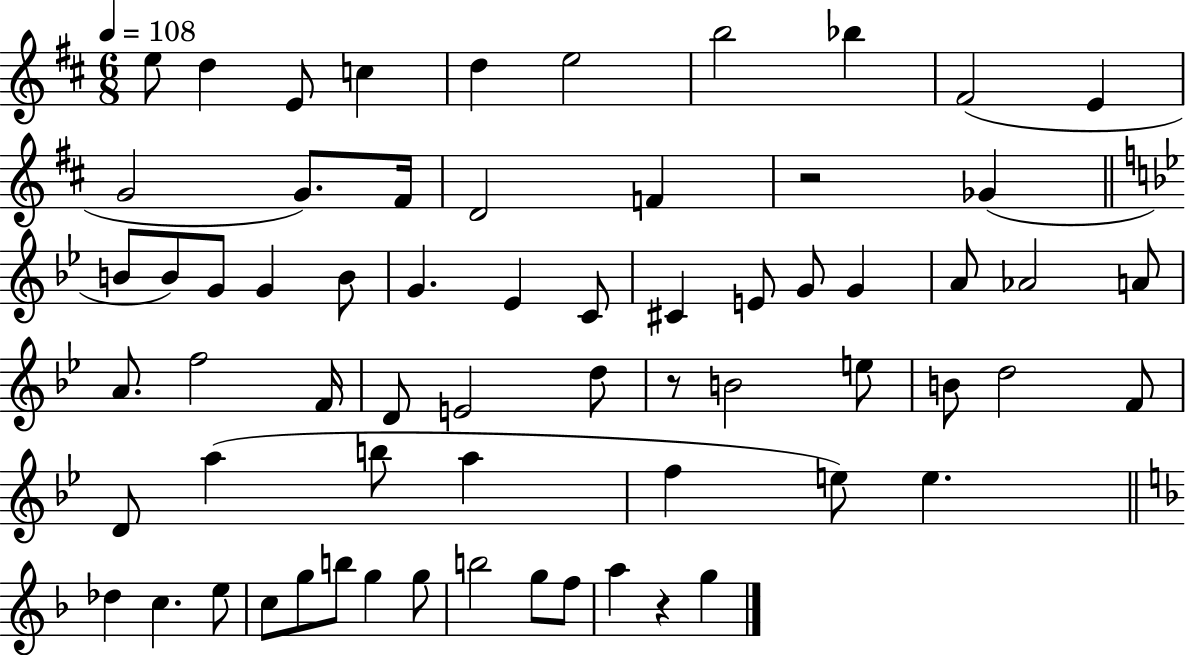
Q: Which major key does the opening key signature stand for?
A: D major